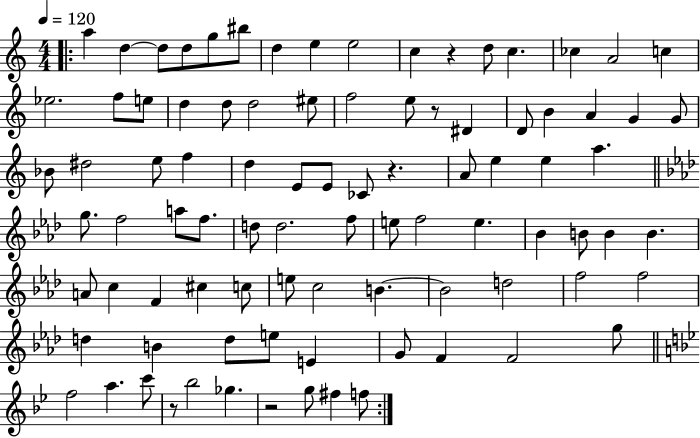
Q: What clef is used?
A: treble